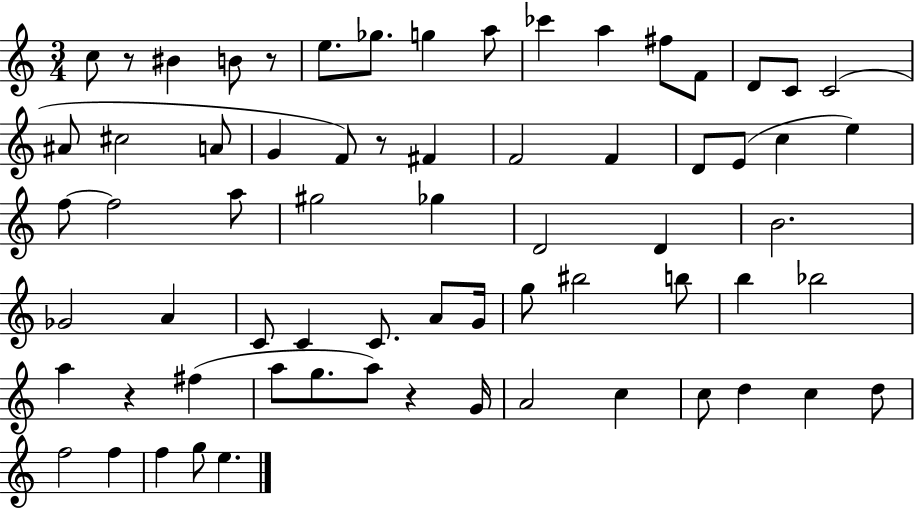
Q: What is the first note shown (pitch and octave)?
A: C5